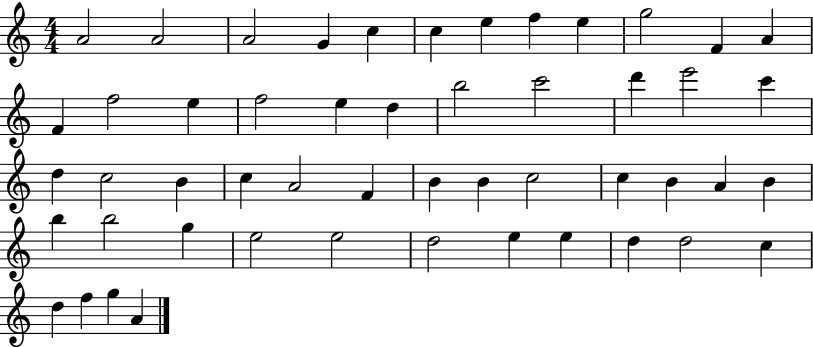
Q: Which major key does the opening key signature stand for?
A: C major